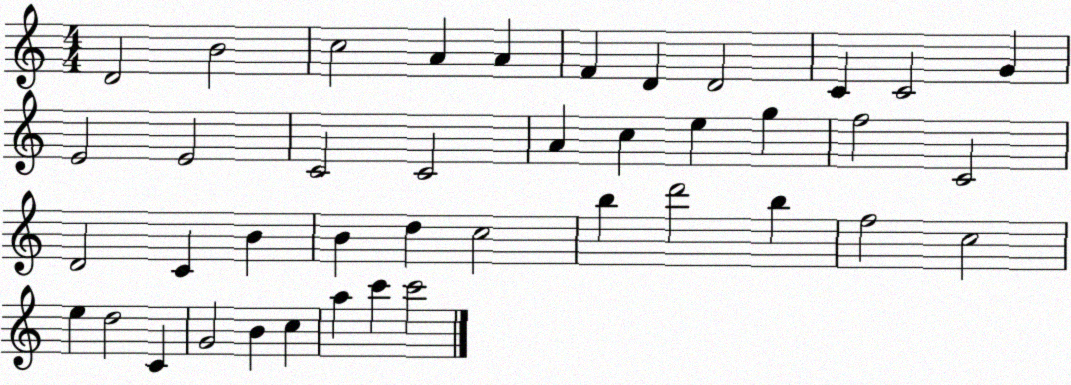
X:1
T:
M:4/4
L:1/8
K:C
D4 B4 | c4 A2 A2 | F2 D2 D4 | C2 C4 G2 |
E4 E4 | C4 C4 | A2 c2 e2 g2 | f4 C4 |
D4 C2 B2 | B2 d2 c4 | b2 d'4 b2 | f4 c4 |
e2 d4 C2 | G4 B2 c2 | a2 c'2 c'4 |]